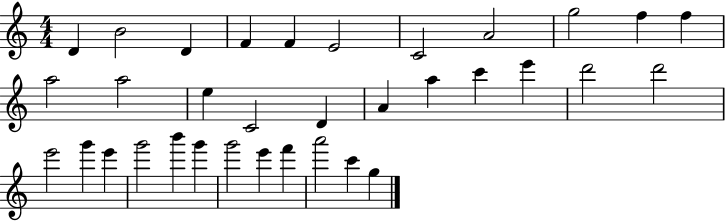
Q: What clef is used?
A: treble